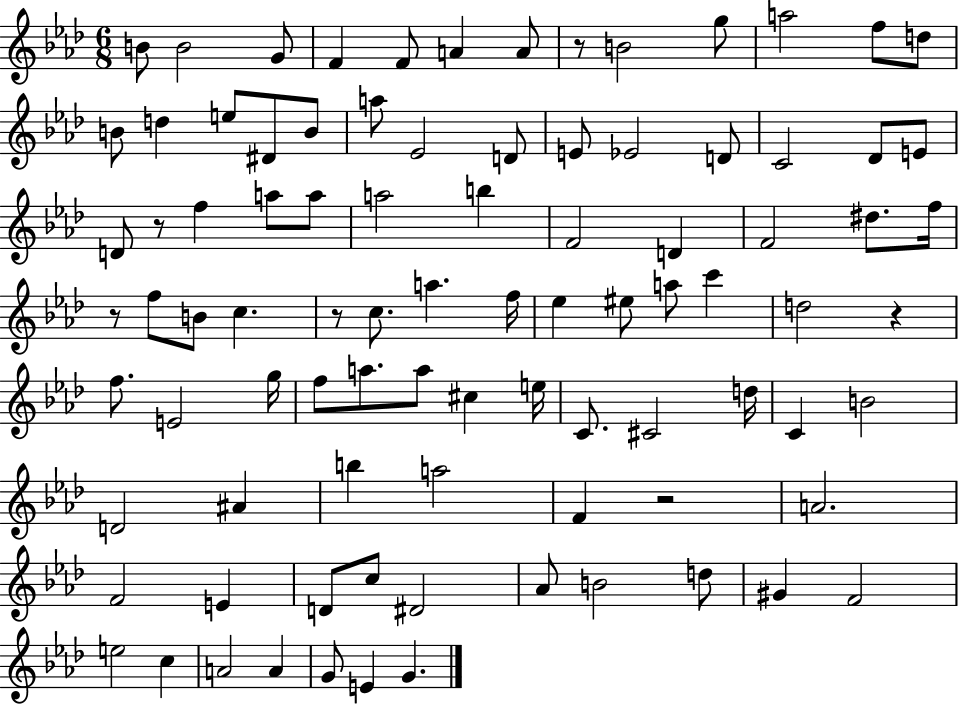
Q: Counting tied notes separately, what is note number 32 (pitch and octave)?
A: B5